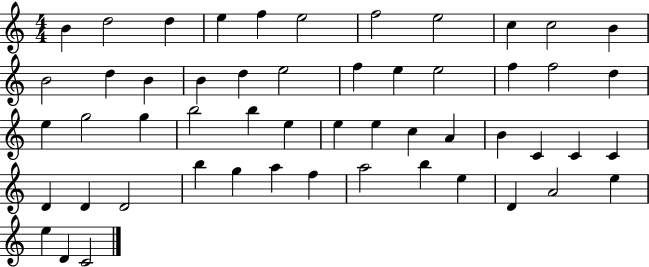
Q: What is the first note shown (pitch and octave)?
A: B4